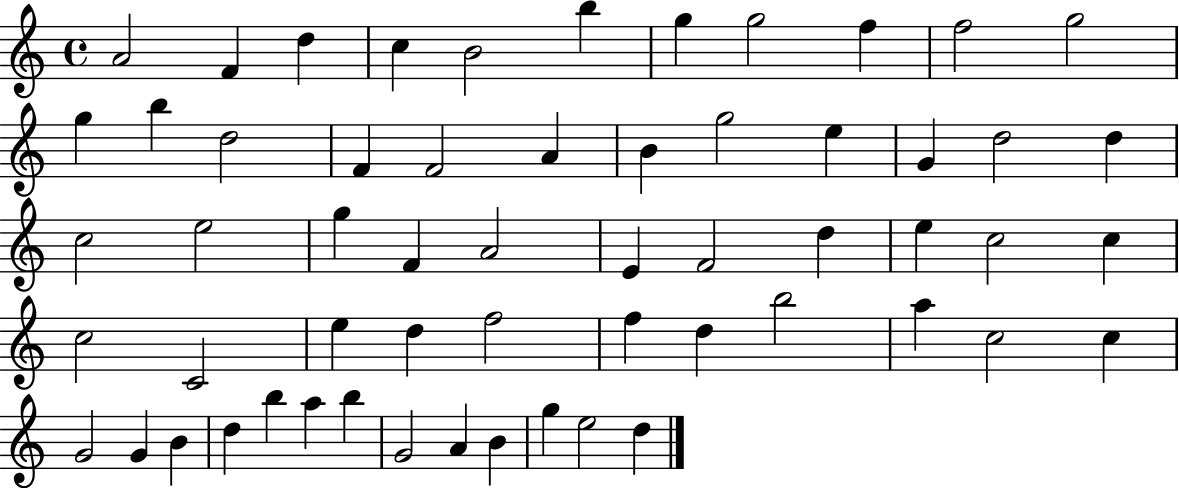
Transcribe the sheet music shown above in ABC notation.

X:1
T:
M:C
L:1/8
K:C
A4 F2 d2 | c2 B4 b2 | g2 g4 f2 | f4 g4 |
g2 b2 d4 | F2 F4 A2 | B2 g4 e2 | G2 d4 d2 |
c4 e4 | g2 F2 A4 | E2 F4 d2 | e2 c4 c2 |
c4 C4 | e2 d2 f4 | f2 d2 b4 | a2 c4 c2 |
G4 G2 B2 | d2 b2 a2 b2 | G4 A2 B2 | g2 e4 d2 |]